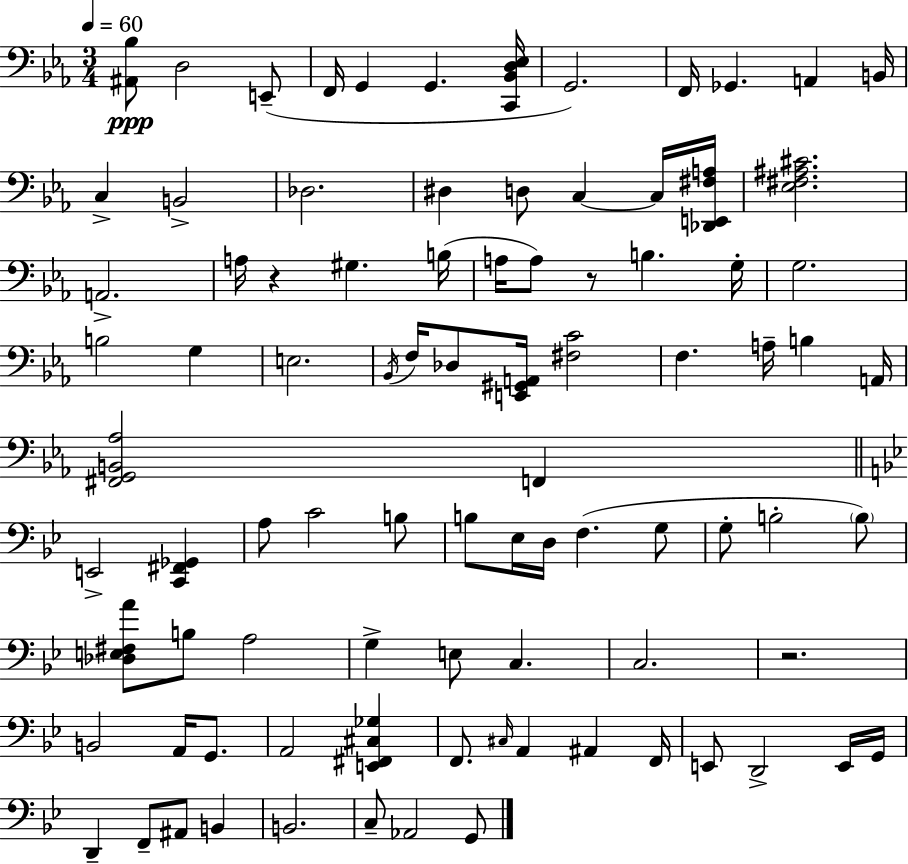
{
  \clef bass
  \numericTimeSignature
  \time 3/4
  \key ees \major
  \tempo 4 = 60
  <ais, bes>8\ppp d2 e,8--( | f,16 g,4 g,4. <c, bes, d ees>16 | g,2.) | f,16 ges,4. a,4 b,16 | \break c4-> b,2-> | des2. | dis4 d8 c4~ c16 <des, e, fis a>16 | <ees fis ais cis'>2. | \break a,2.-> | a16 r4 gis4. b16( | a16 a8) r8 b4. g16-. | g2. | \break b2 g4 | e2. | \acciaccatura { bes,16 } f16 des8 <e, gis, a,>16 <fis c'>2 | f4. a16-- b4 a,16 | \break <fis, g, b, aes>2 f,4 | \bar "||" \break \key bes \major e,2-> <c, fis, ges,>4 | a8 c'2 b8 | b8 ees16 d16 f4.( g8 | g8-. b2-. \parenthesize b8) | \break <des e fis a'>8 b8 a2 | g4-> e8 c4. | c2. | r2. | \break b,2 a,16 g,8. | a,2 <e, fis, cis ges>4 | f,8. \grace { cis16 } a,4 ais,4 f,16 | e,8 d,2-> e,16 g,16 | \break d,4-- f,8-- ais,8 b,4 | b,2. | c8-- aes,2 g,8 | \bar "|."
}